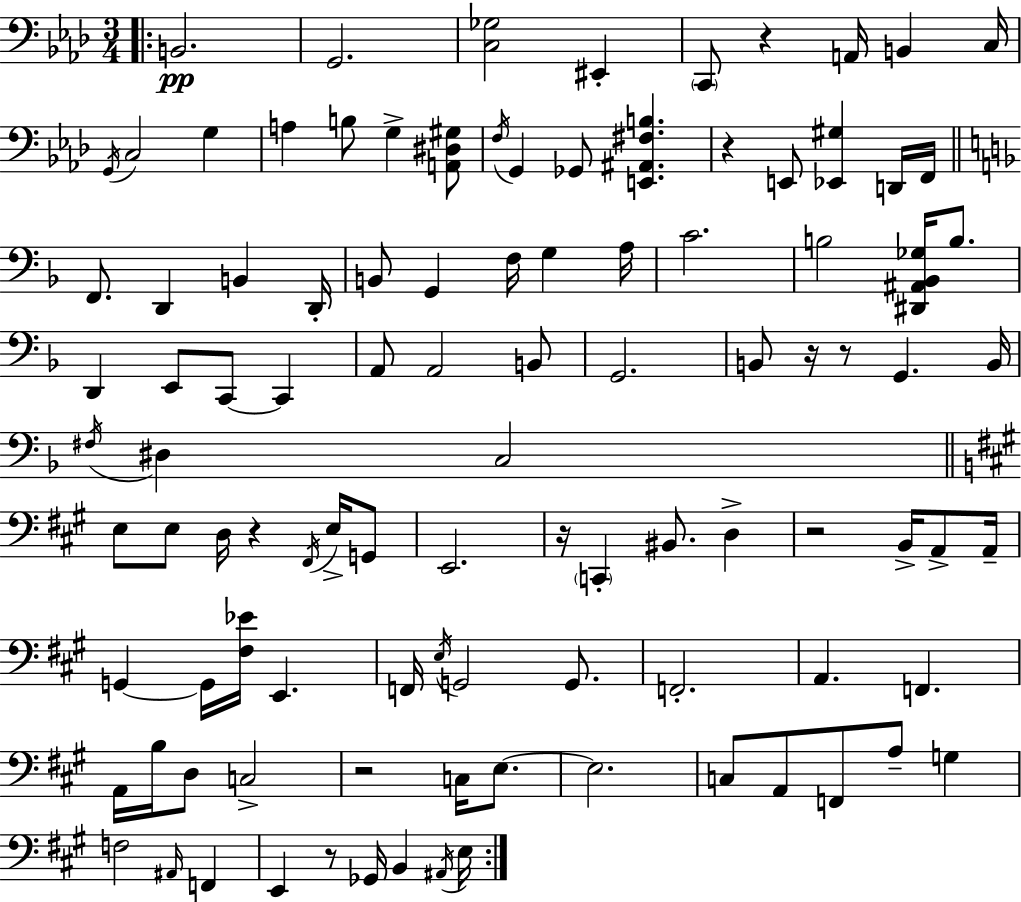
{
  \clef bass
  \numericTimeSignature
  \time 3/4
  \key f \minor
  \repeat volta 2 { \bar ".|:" b,2.\pp | g,2. | <c ges>2 eis,4-. | \parenthesize c,8 r4 a,16 b,4 c16 | \break \acciaccatura { g,16 } c2 g4 | a4 b8 g4-> <a, dis gis>8 | \acciaccatura { f16 } g,4 ges,8 <e, ais, fis b>4. | r4 e,8 <ees, gis>4 d,16 f,16 | \break \bar "||" \break \key d \minor f,8. d,4 b,4 d,16-. | b,8 g,4 f16 g4 a16 | c'2. | b2 <dis, ais, bes, ges>16 b8. | \break d,4 e,8 c,8~ c,4 | a,8 a,2 b,8 | g,2. | b,8 r16 r8 g,4. b,16 | \break \acciaccatura { fis16 } dis4 c2 | \bar "||" \break \key a \major e8 e8 d16 r4 \acciaccatura { fis,16 } e16-> g,8 | e,2. | r16 \parenthesize c,4-. bis,8. d4-> | r2 b,16-> a,8-> a,16-- | \break g,4~ g,16 <fis ees'>16 e,4. | f,16 \acciaccatura { e16 } g,2 g,8. | f,2.-. | a,4. f,4. | \break a,16 b16 d8 c2-> | r2 c16 e8.~ | e2. | c8 a,8 f,8 a8-- g4 | \break f2 \grace { ais,16 } f,4 | e,4 r8 ges,16 b,4 \acciaccatura { ais,16 } e16 | }
}